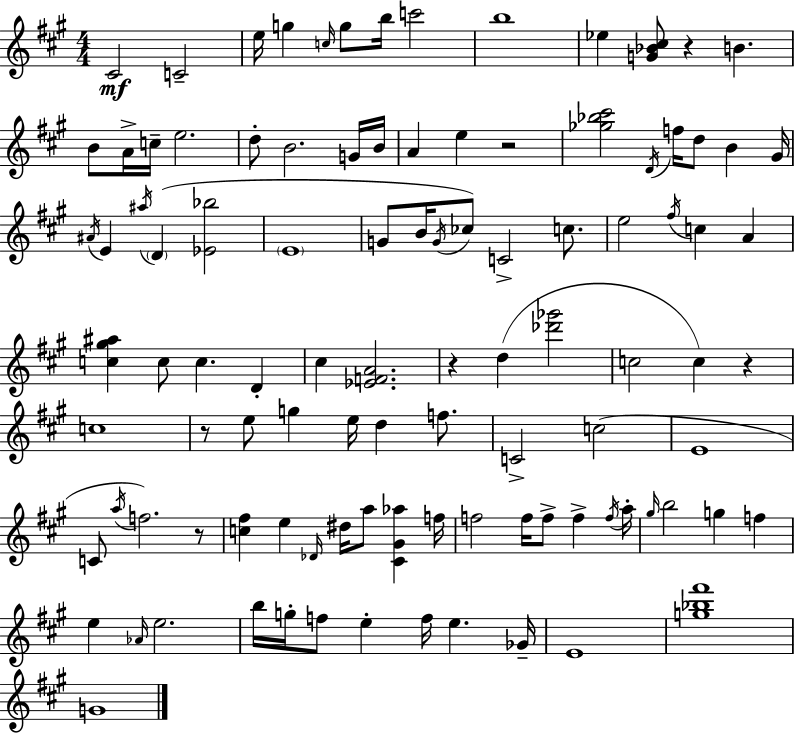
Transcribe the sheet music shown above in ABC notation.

X:1
T:
M:4/4
L:1/8
K:A
!mf!C4 !tenuto!=C4 | e/2 =g2 {=c/2} =g b/2 =c'4 | b8 | _e2 [=G_Bc] z2 =B3 |
B !accent!A/2 !tenuto!=c/2 e6 | .d B6 =G/2 B/2 | A2 e2 z4 | [_g_bc']4 {/D/2} =f/2 d =B2 ^G/2 |
{/^A/2} E2 {/^a/2} (D2 [_E_b]4 | E8 | =G B/2 {/=G/2} _c) !accent!=C4 =c3/2 | e4 {/f/2} =c2 A2 |
[=cg^a]2 =c =c3 .D2 | c2 [_E=FA]6 | z2 (d2 [_d'_g']4 | =c4 =c2) z2 |
=c8 | z e =g2 e/2 d2 =f3/2 | !accent!=C4 (=c4 | E8 |
=C {/a/2} =f6) z | [=cf]2 e2 {_D/2} ^d/2 a [^CG_a]2 =f/2 | =f4 =f/2 !accent!=f !accent!=f2 {/=f/2} .a/2 | {g/2} b4 =g2 =f2 |
e2 {_A/2} e6 | b/2 .=g/2 =f .e2 =f/2 e3 !tenuto!_G/2 | E8 | [=g_bf']8 |
=G8 |]